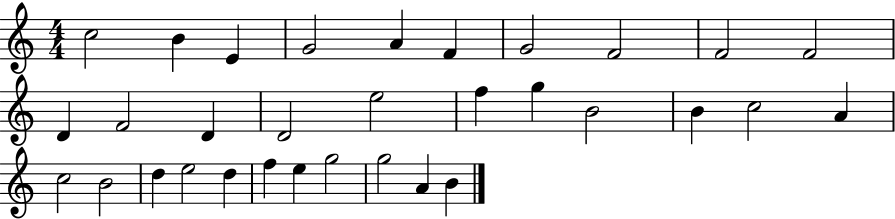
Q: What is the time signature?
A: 4/4